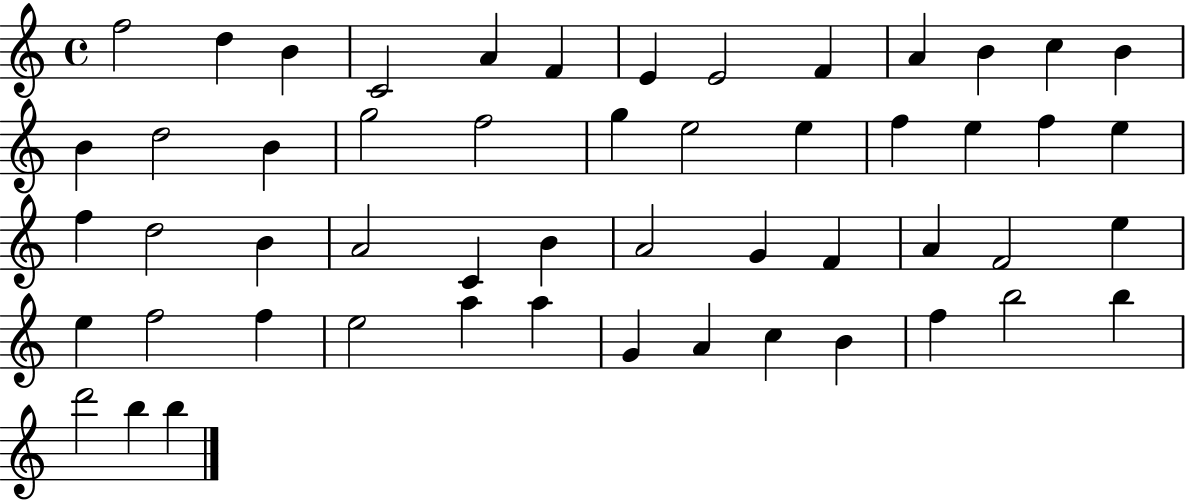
F5/h D5/q B4/q C4/h A4/q F4/q E4/q E4/h F4/q A4/q B4/q C5/q B4/q B4/q D5/h B4/q G5/h F5/h G5/q E5/h E5/q F5/q E5/q F5/q E5/q F5/q D5/h B4/q A4/h C4/q B4/q A4/h G4/q F4/q A4/q F4/h E5/q E5/q F5/h F5/q E5/h A5/q A5/q G4/q A4/q C5/q B4/q F5/q B5/h B5/q D6/h B5/q B5/q